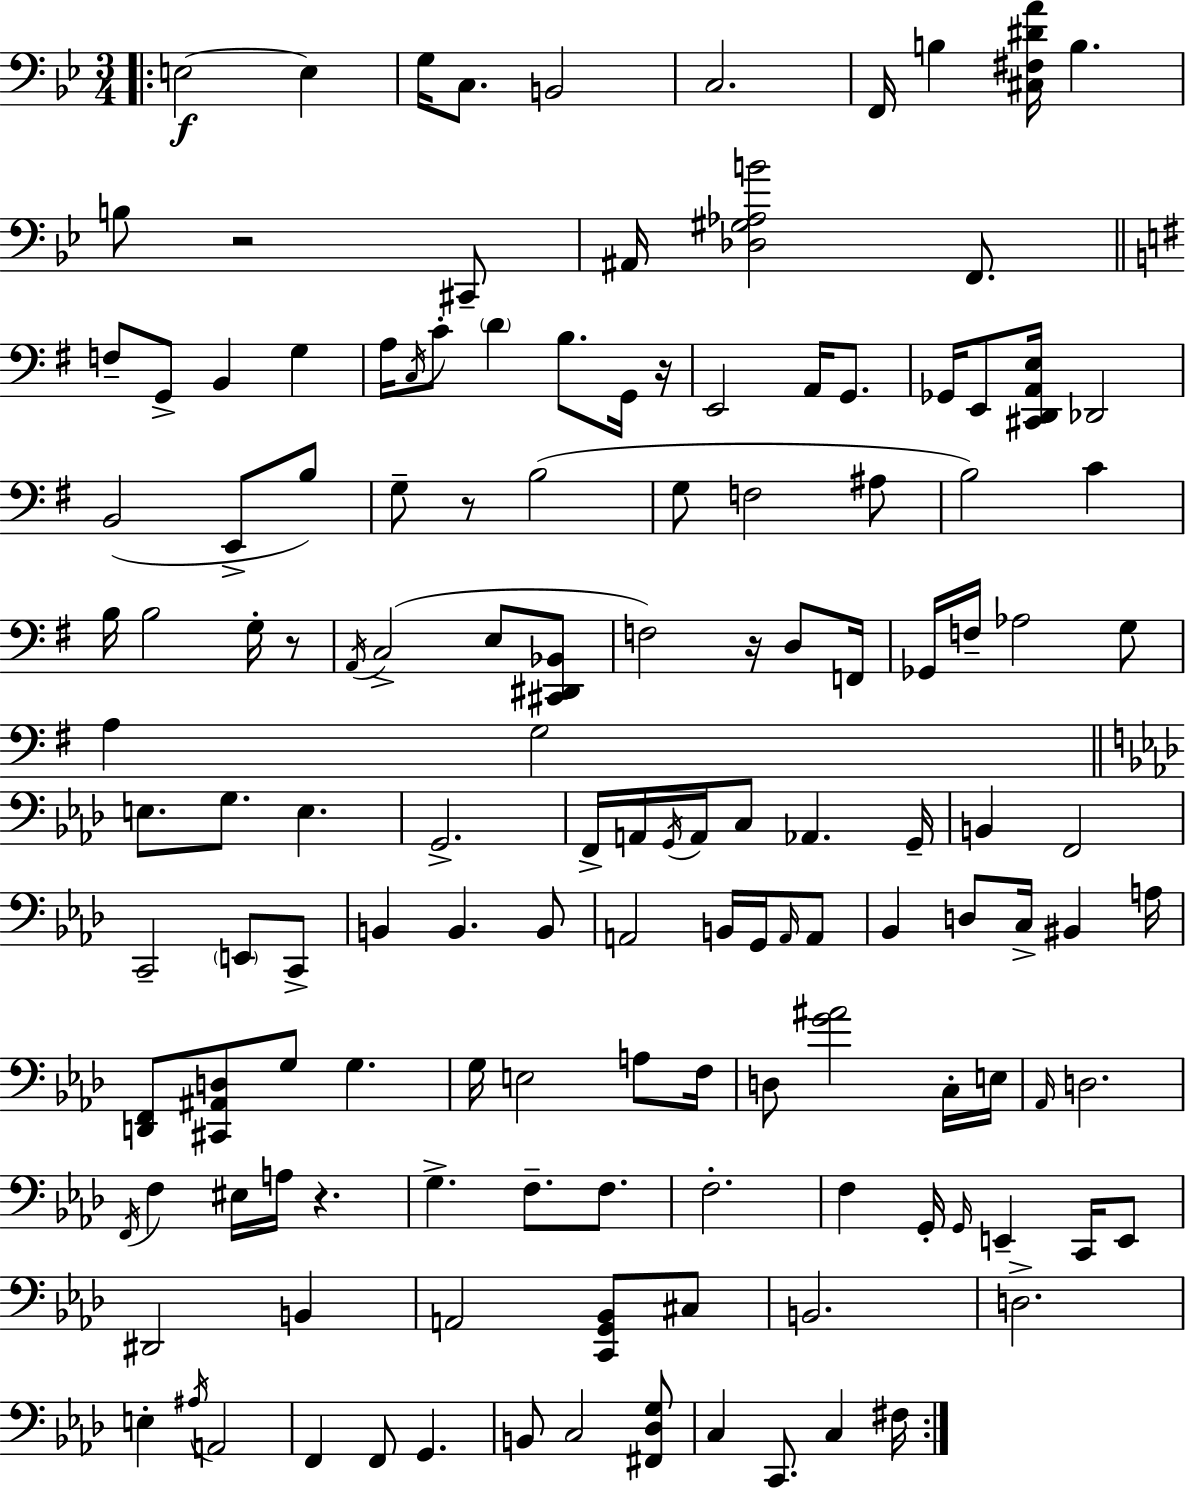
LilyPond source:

{
  \clef bass
  \numericTimeSignature
  \time 3/4
  \key bes \major
  \repeat volta 2 { \bar ".|:" e2~\f e4 | g16 c8. b,2 | c2. | f,16 b4 <cis fis dis' a'>16 b4. | \break b8 r2 cis,8-- | ais,16 <des gis aes b'>2 f,8. | \bar "||" \break \key e \minor f8-- g,8-> b,4 g4 | a16 \acciaccatura { c16 } c'8-. \parenthesize d'4 b8. g,16 r16 | e,2 a,16 g,8. | ges,16 e,8 <cis, d, a, e>16 des,2 | \break b,2( e,8-> b8) | g8-- r8 b2( | g8 f2 ais8 | b2) c'4 | \break b16 b2 g16-. r8 | \acciaccatura { a,16 }( c2-> e8 <cis, dis, bes,>8 | f2) r16 d8 f,16 | ges,16 f16-- aes2 g8 | \break a4 g2 | \bar "||" \break \key aes \major e8. g8. e4. | g,2.-> | f,16-> a,16 \acciaccatura { g,16 } a,16 c8 aes,4. g,16-- | b,4 f,2 | \break c,2-- \parenthesize e,8 c,8-> | b,4 b,4. b,8 | a,2 b,16 g,16 \grace { a,16 } a,8 | bes,4 d8 c16-> bis,4 a16 | \break <d, f,>8 <cis, ais, d>8 g8 g4. | g16 e2 a8 f16 | d8 <g' ais'>2 c16-. e16 | \grace { aes,16 } d2. | \break \acciaccatura { f,16 } f4 eis16 a16 r4. | g4.-> f8.-- f8. | f2.-. | f4 g,16-. \grace { g,16 } e,4-- c,16 e,8 | \break dis,2 b,4 | a,2 <c, g, bes,>8 cis8 | b,2. | d2.-> | \break e4-. \acciaccatura { ais16 } a,2 | f,4 f,8 g,4. | b,8 c2 <fis, des g>8 | c4 c,8. c4 fis16 | \break }
}